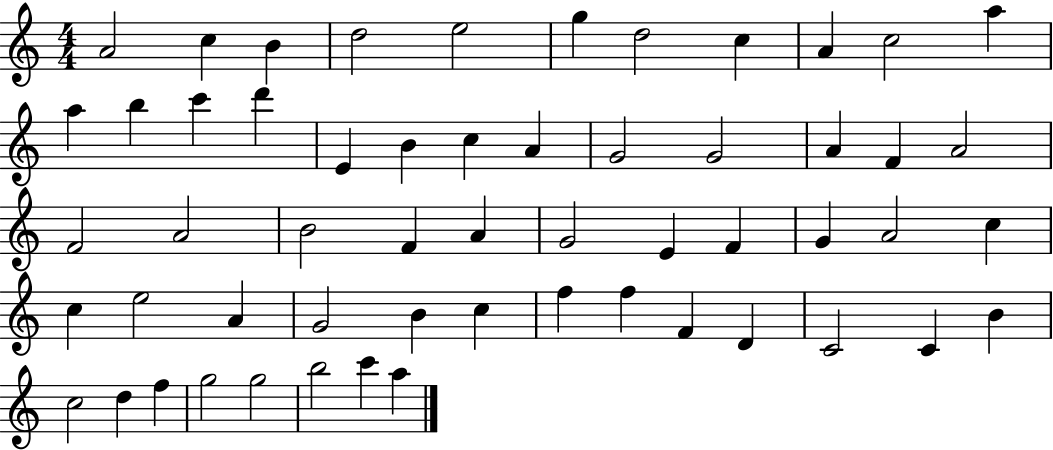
A4/h C5/q B4/q D5/h E5/h G5/q D5/h C5/q A4/q C5/h A5/q A5/q B5/q C6/q D6/q E4/q B4/q C5/q A4/q G4/h G4/h A4/q F4/q A4/h F4/h A4/h B4/h F4/q A4/q G4/h E4/q F4/q G4/q A4/h C5/q C5/q E5/h A4/q G4/h B4/q C5/q F5/q F5/q F4/q D4/q C4/h C4/q B4/q C5/h D5/q F5/q G5/h G5/h B5/h C6/q A5/q